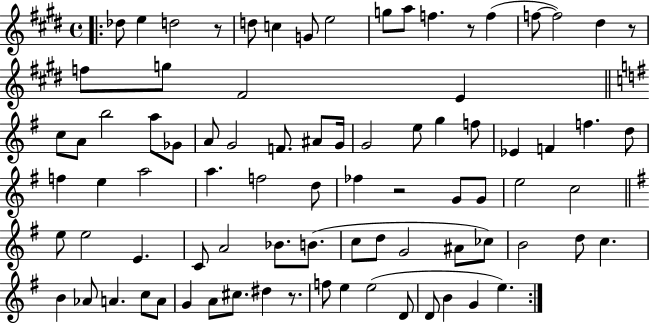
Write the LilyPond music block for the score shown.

{
  \clef treble
  \time 4/4
  \defaultTimeSignature
  \key e \major
  \repeat volta 2 { \bar ".|:" des''8 e''4 d''2 r8 | d''8 c''4 g'8 e''2 | g''8 a''8 f''4. r8 f''4( | f''8~ f''2) dis''4 r8 | \break f''8 g''8 fis'2 e'4 | \bar "||" \break \key g \major c''8 a'8 b''2 a''8 ges'8 | a'8 g'2 f'8. ais'8 g'16 | g'2 e''8 g''4 f''8 | ees'4 f'4 f''4. d''8 | \break f''4 e''4 a''2 | a''4. f''2 d''8 | fes''4 r2 g'8 g'8 | e''2 c''2 | \break \bar "||" \break \key g \major e''8 e''2 e'4. | c'8 a'2 bes'8. b'8.( | c''8 d''8 g'2 ais'8 ces''8) | b'2 d''8 c''4. | \break b'4 aes'8 a'4. c''8 a'8 | g'4 a'8 cis''8. dis''4 r8. | f''8 e''4 e''2( d'8 | d'8 b'4 g'4 e''4.) | \break }
}